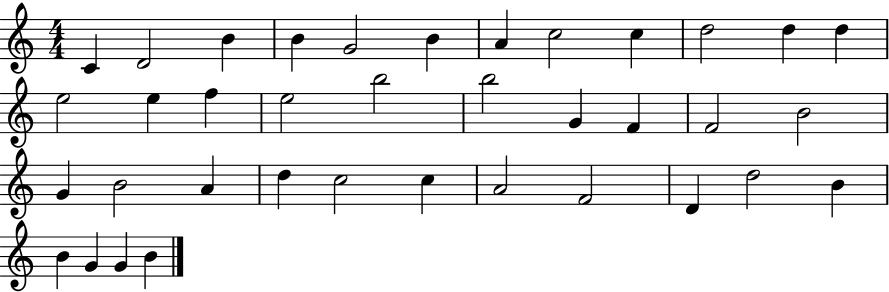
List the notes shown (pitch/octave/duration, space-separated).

C4/q D4/h B4/q B4/q G4/h B4/q A4/q C5/h C5/q D5/h D5/q D5/q E5/h E5/q F5/q E5/h B5/h B5/h G4/q F4/q F4/h B4/h G4/q B4/h A4/q D5/q C5/h C5/q A4/h F4/h D4/q D5/h B4/q B4/q G4/q G4/q B4/q